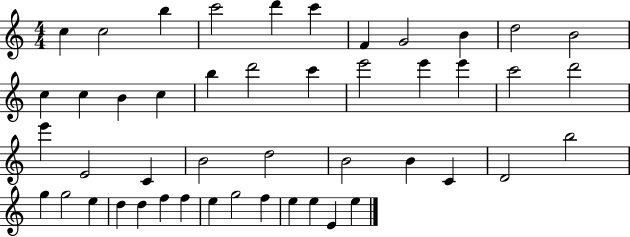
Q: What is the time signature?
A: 4/4